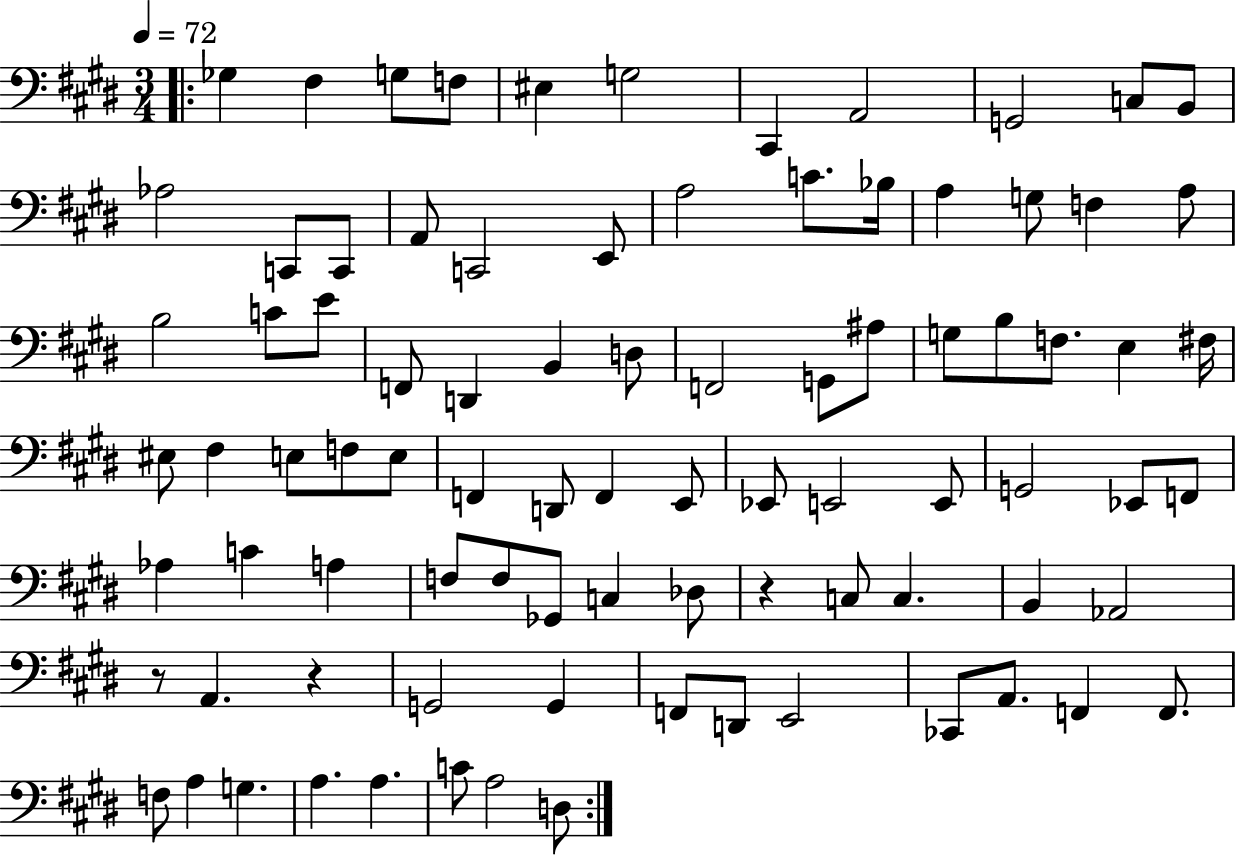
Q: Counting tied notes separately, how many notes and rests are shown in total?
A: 87